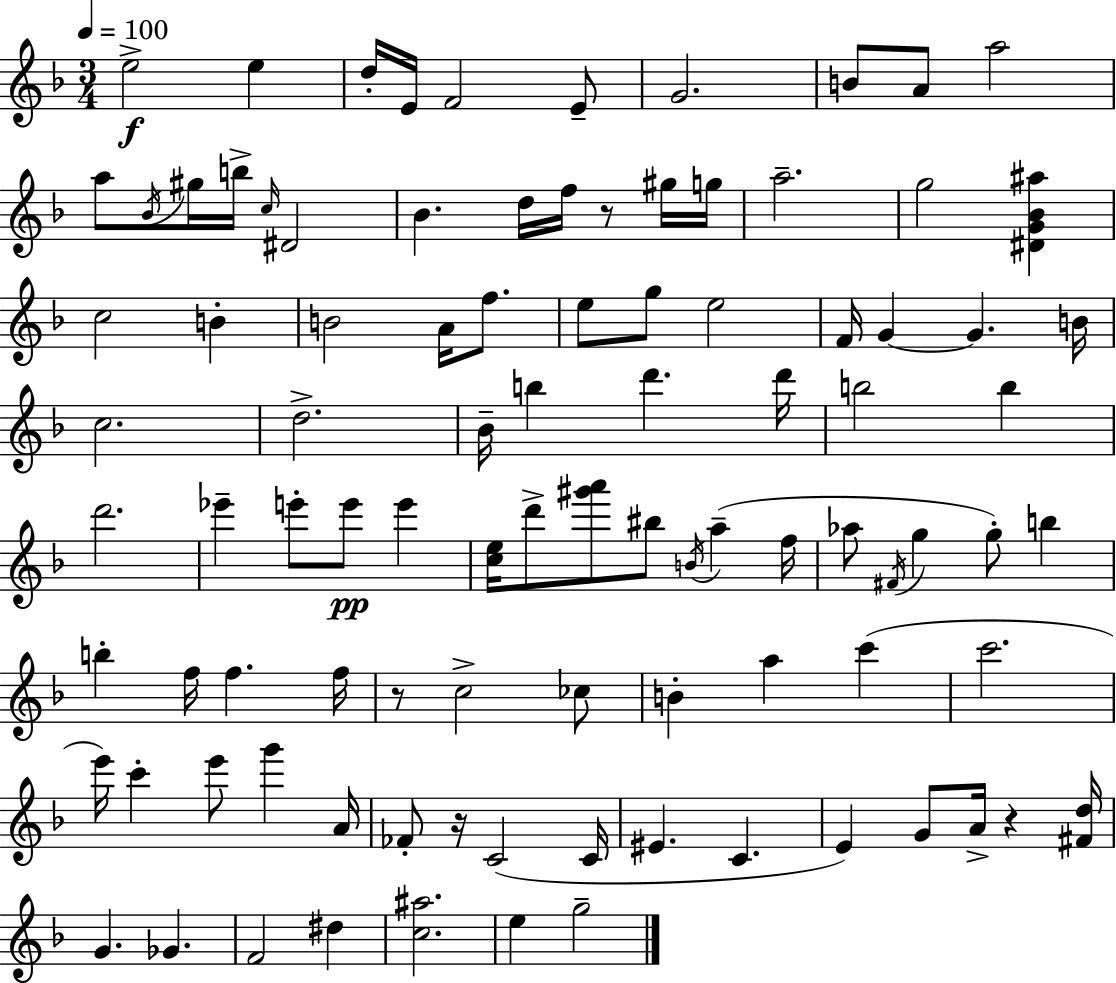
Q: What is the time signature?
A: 3/4